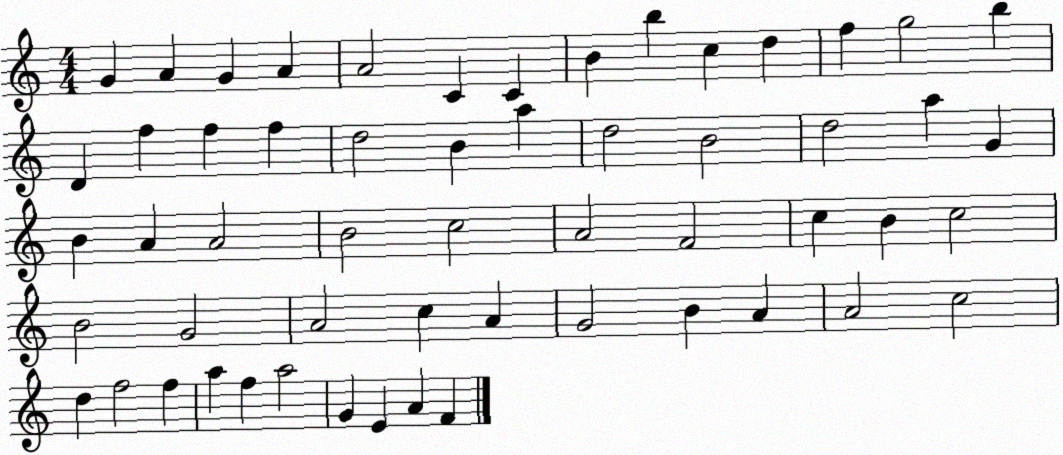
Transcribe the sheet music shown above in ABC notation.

X:1
T:
M:4/4
L:1/8
K:C
G2 A2 G2 A2 | A4 C2 C2 | B2 b2 c2 d2 | f2 g4 b2 |
D2 f2 f2 f2 | d4 B2 a2 | d4 B4 | d4 a2 G2 |
B2 A2 A4 | B4 c4 | A4 F4 | c2 B2 c4 |
B4 G4 | A4 c2 A2 | G4 B2 A2 | A4 c4 |
d2 f4 f2 | a2 f2 a4 | G2 E2 A2 F2 |]